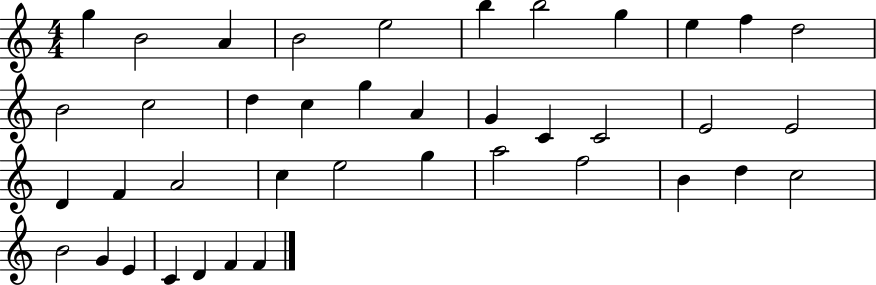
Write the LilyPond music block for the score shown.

{
  \clef treble
  \numericTimeSignature
  \time 4/4
  \key c \major
  g''4 b'2 a'4 | b'2 e''2 | b''4 b''2 g''4 | e''4 f''4 d''2 | \break b'2 c''2 | d''4 c''4 g''4 a'4 | g'4 c'4 c'2 | e'2 e'2 | \break d'4 f'4 a'2 | c''4 e''2 g''4 | a''2 f''2 | b'4 d''4 c''2 | \break b'2 g'4 e'4 | c'4 d'4 f'4 f'4 | \bar "|."
}